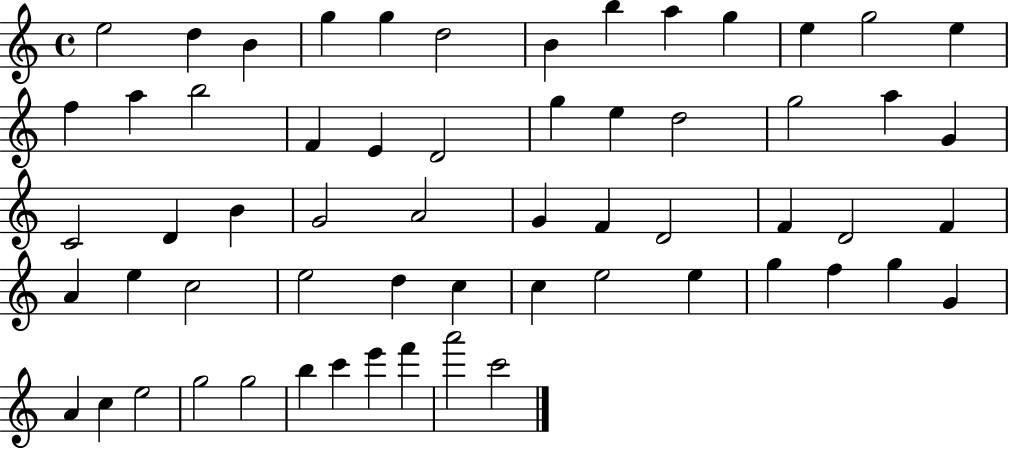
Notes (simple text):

E5/h D5/q B4/q G5/q G5/q D5/h B4/q B5/q A5/q G5/q E5/q G5/h E5/q F5/q A5/q B5/h F4/q E4/q D4/h G5/q E5/q D5/h G5/h A5/q G4/q C4/h D4/q B4/q G4/h A4/h G4/q F4/q D4/h F4/q D4/h F4/q A4/q E5/q C5/h E5/h D5/q C5/q C5/q E5/h E5/q G5/q F5/q G5/q G4/q A4/q C5/q E5/h G5/h G5/h B5/q C6/q E6/q F6/q A6/h C6/h